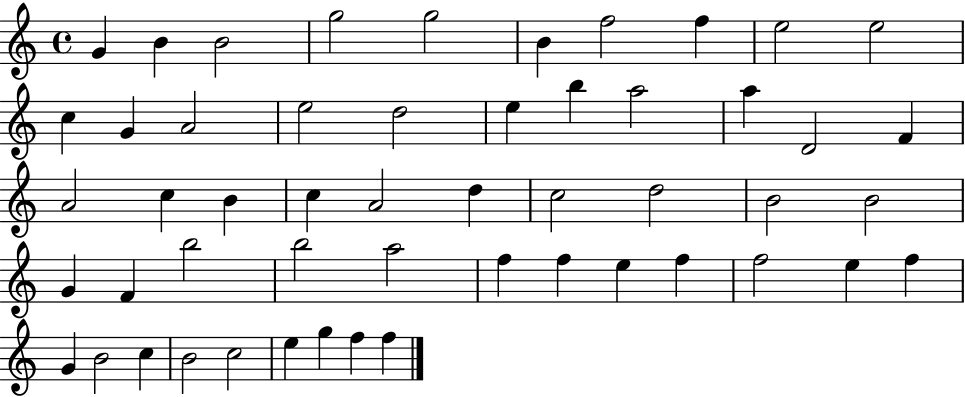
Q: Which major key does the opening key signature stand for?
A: C major